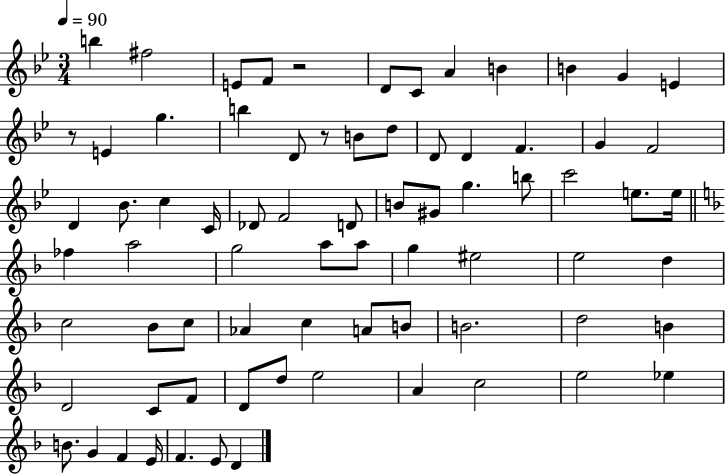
X:1
T:
M:3/4
L:1/8
Q:1/4=90
K:Bb
=b2 ^f4 | =E F z4 | D C A2 =B2 | =B2 G2 =E2 |
z =E2 g3 | =b2 D z =B d | D D2 F3 | G2 F4 |
D2 B3/2 c2 C/2 | _D F4 =D | =B ^G =g3 =b | c'4 =e3/2 =e/2 ||
K:F
_f2 a4 | g4 a a | g2 ^e4 | e4 d2 |
c4 B c | _A2 c2 =A =B | =B6 | d4 =B2 |
D4 C F | D d e4 | A2 c4 | e4 _e2 |
=B3/2 G2 F2 E/2 | F3 E D2 |]